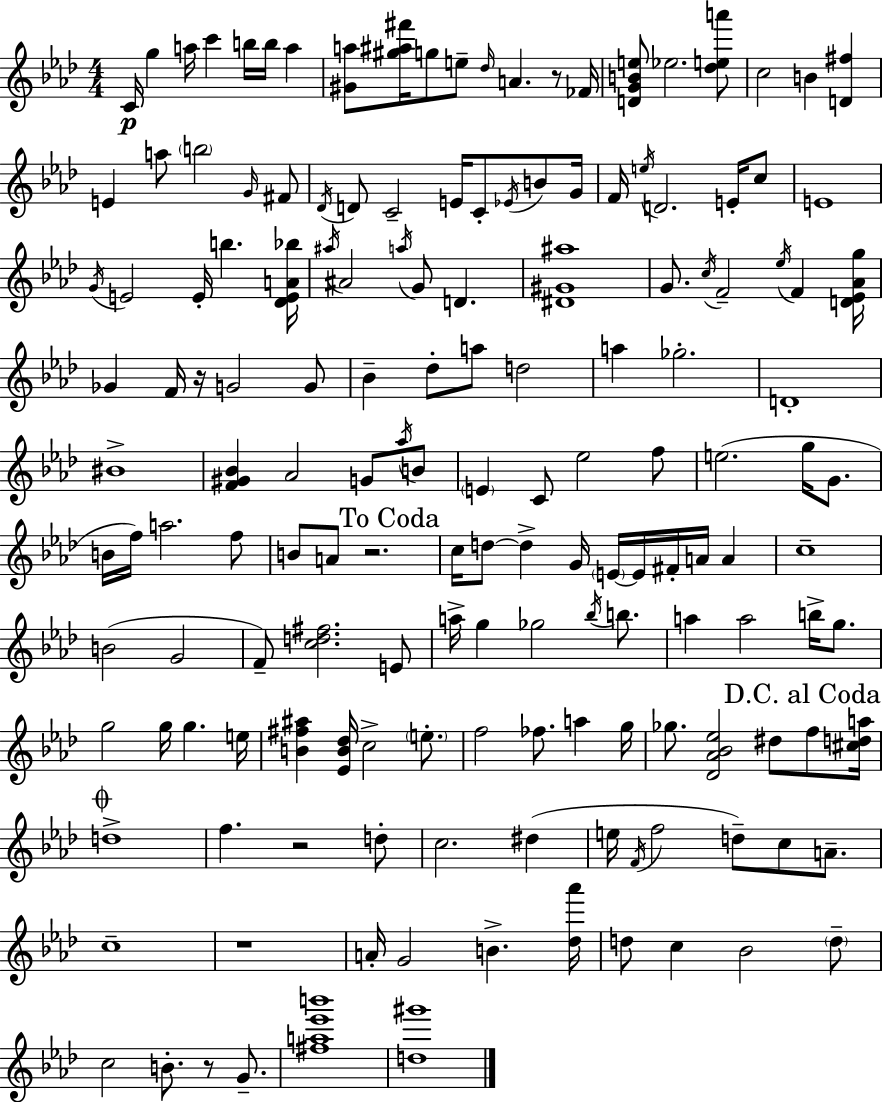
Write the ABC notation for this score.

X:1
T:
M:4/4
L:1/8
K:Ab
!p!C/2 g2 =a/2 c'2 =b/2 =b/2 =a2 | [^G=a] [^g^a^f']/2 =g !tenuto!=e {d/2} =A3 z _F/2 | [=DG=B=e] _e6 [_d=e=a'] | c4 =B2 [=D^f]2 |
=E2 =a =b4 {G/2} ^F | {/D/2} =D !tenuto!C4 =E/2 .C {/_E/2} =B G/2 | F/2 {/=e/2} =D6 .=E/2 c | =E8 |
{/G/2} =E4 .=E/2 =b3 [D=E=A_b]/2 | {/^a/2} ^A4 {/=a/2} G =D3 | [^D^G^a]8 | G3/2 {/c/2} !tenuto!F4 {/e/2} F2 [=DEAg]/2 |
_G2 F/2 z/2 =G4 =G | !tenuto!B2 .d =a =d4 | =a2 ._g6 | .=D8 |
!accent!^B8 | [F^GB]2 A4 =G {/a/2} =B | =E2 C _e4 f | (=e6 g/2 G3/2 |
=B/2 f/2) =a6 f | =B =A z6 "^To Coda"| c/2 =d- !accent!=d2 G/2 =E/2- =E/2 .^F/2 =A/2 =A2 | !tenuto!c8 |
(=B4 G4 | !tenuto!F) [c=d^f]6 =E | !accent!=a/2 g2 _g4 {/b/2} =b3/2 | =a2 =a4 !accent!=b/2 g3/2 |
g4 g/2 g3 =e/2 | [=B^f^a]2 [E=Bd]/2 !accent!c4 .=e3/2 | f4 _f3/2 =a2 g/2 | _g3/2 [DABe]4 ^d f [^c=d=a]/2 "^D.C. al Coda"|
!coda!!accent!=d8 | f3 z4 .=d | c6 (^d2 | =e/2 {/F/2} f4 !tenuto!=d) c !tenuto!=A3/2 |
!tenuto!c8 | z8 | .=A/2 G4 !accent!=B3 [d_a']/2 | =d c2 B4 !tenuto!=d |
c4 .=B3/2 z !tenuto!G3/2 | [^f=ae'=b']8 | [=d^g']8 |]